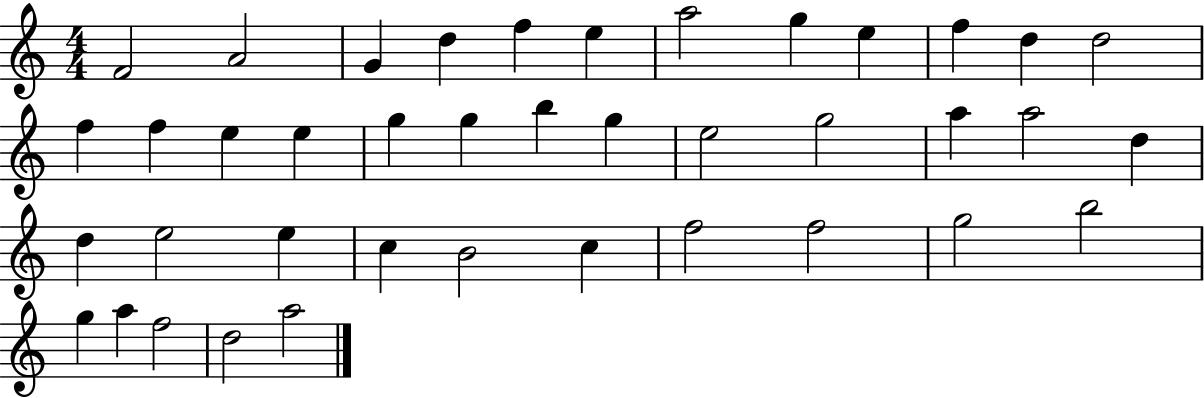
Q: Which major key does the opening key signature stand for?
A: C major